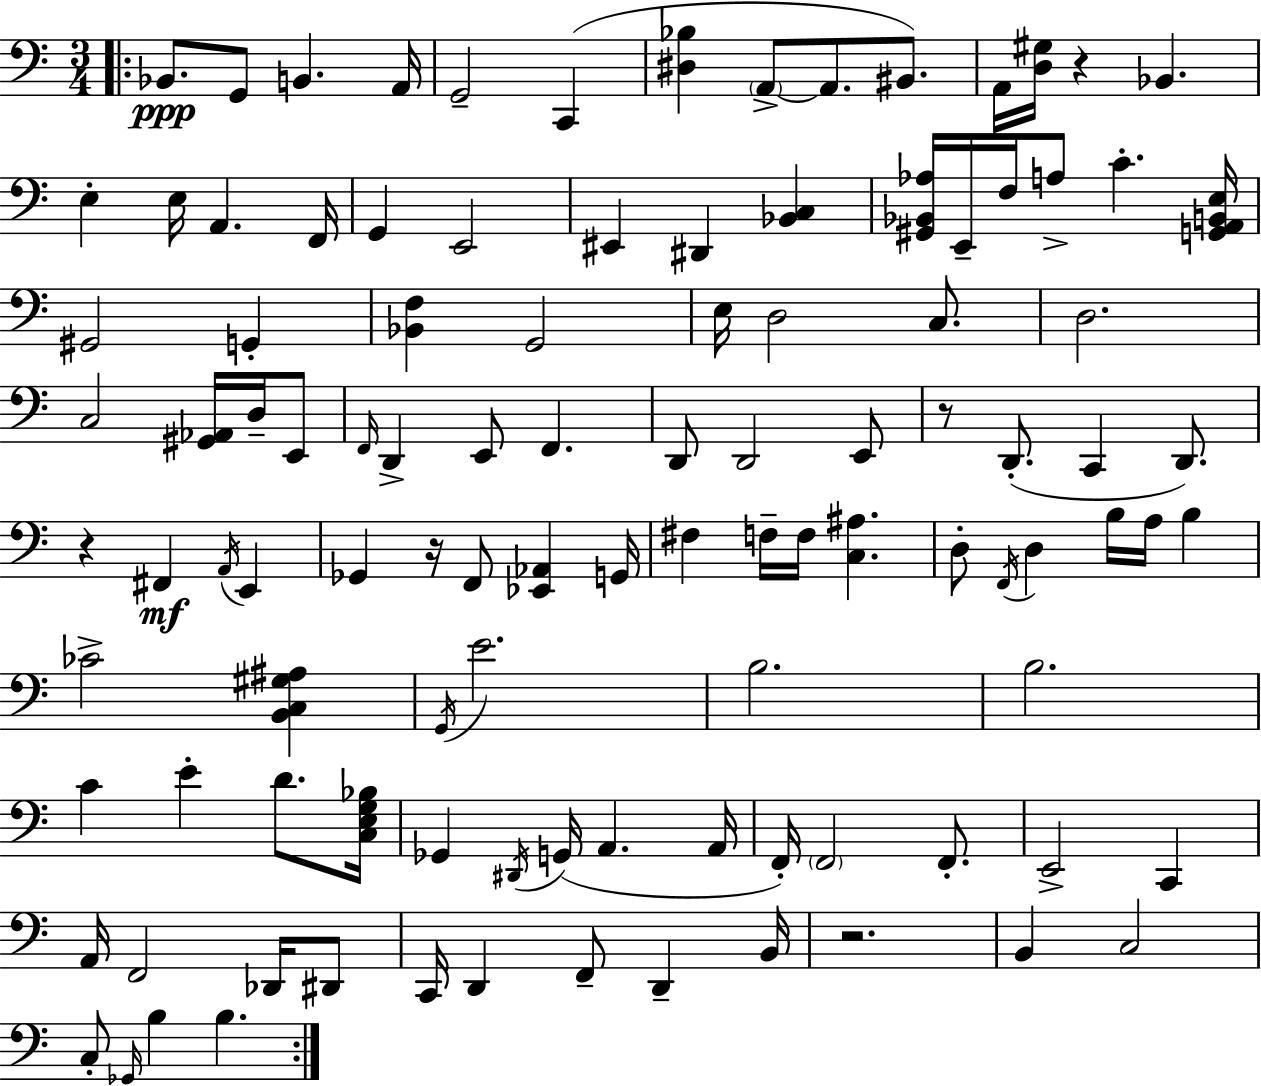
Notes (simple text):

Bb2/e. G2/e B2/q. A2/s G2/h C2/q [D#3,Bb3]/q A2/e A2/e. B#2/e. A2/s [D3,G#3]/s R/q Bb2/q. E3/q E3/s A2/q. F2/s G2/q E2/h E#2/q D#2/q [Bb2,C3]/q [G#2,Bb2,Ab3]/s E2/s F3/s A3/e C4/q. [G2,A2,B2,E3]/s G#2/h G2/q [Bb2,F3]/q G2/h E3/s D3/h C3/e. D3/h. C3/h [G#2,Ab2]/s D3/s E2/e {F2/s} D2/q E2/e F2/q. D2/e D2/h E2/e R/e D2/e. C2/q D2/e. R/q F#2/q {A2/s} E2/q Gb2/q R/s F2/e [Eb2,Ab2]/q G2/s F#3/q F3/s F3/s [C3,A#3]/q. D3/e {F2/s} D3/q B3/s A3/s B3/q Cb4/h [B2,C3,G#3,A#3]/q {G2/s} E4/h. B3/h. B3/h. C4/q E4/q D4/e. [C3,E3,G3,Bb3]/s Gb2/q {D#2/s} G2/s A2/q. A2/s F2/s F2/h F2/e. E2/h C2/q A2/s F2/h Db2/s D#2/e C2/s D2/q F2/e D2/q B2/s R/h. B2/q C3/h C3/e {Gb2/s} B3/q B3/q.